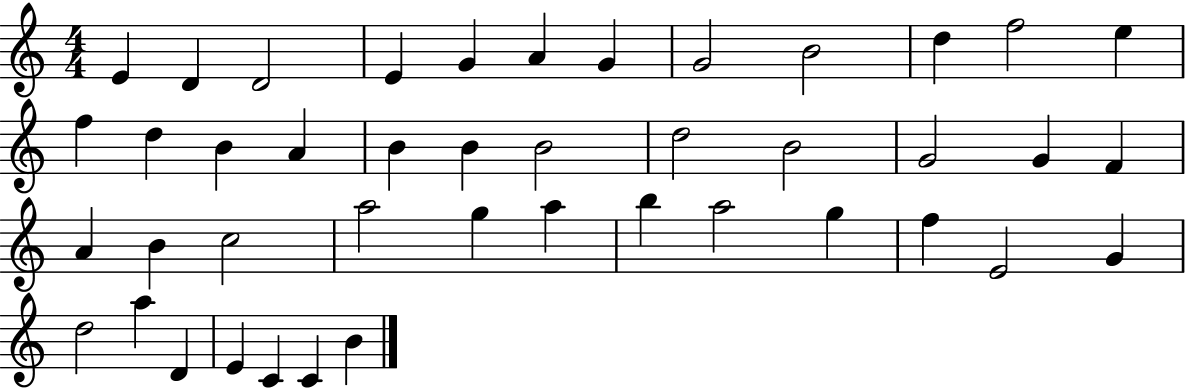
X:1
T:
M:4/4
L:1/8
K:C
E2 D2 D4 | E2 G2 A2 G2 | G4 B4 | d2 f4 e2 |
f2 d2 B2 A2 | B2 B2 B4 | d4 B4 | G4 G2 F2 |
A2 B2 c4 | a4 g2 a2 | b2 a4 g2 | f2 E4 G2 |
d4 a2 D2 | E2 C2 C2 B2 |]